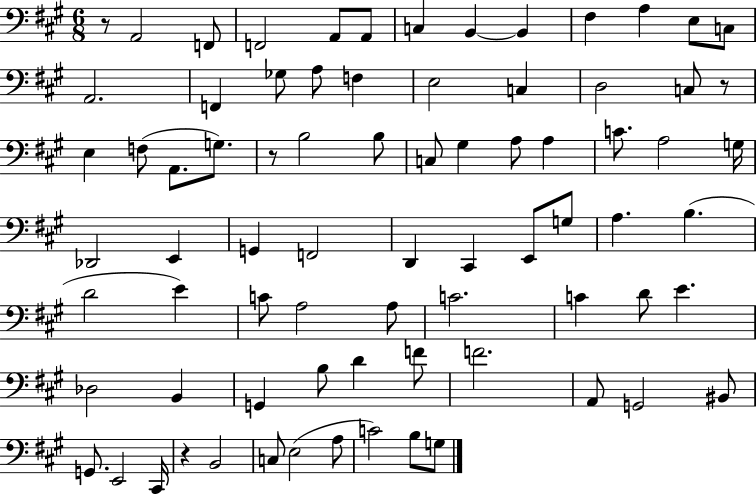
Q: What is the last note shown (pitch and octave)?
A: G3